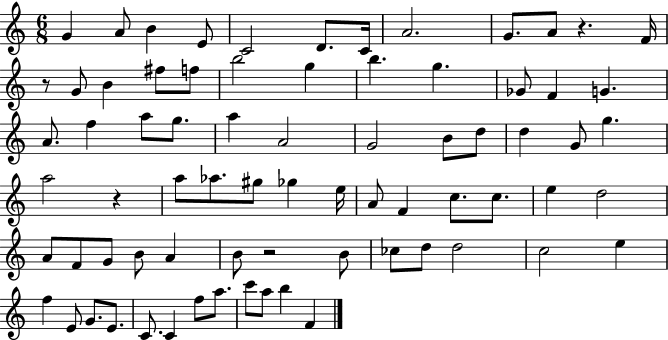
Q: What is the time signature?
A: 6/8